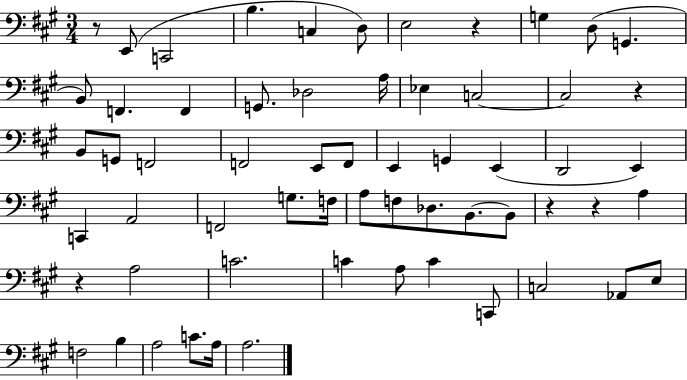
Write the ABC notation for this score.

X:1
T:
M:3/4
L:1/8
K:A clef=bass
z (E,, =C,,4 | B,3 =C,2 D,) | E,4 z2 | =G,2 (D, =G,,3 |
B,,) =F,,3 =F,,2 | =G,,3/2 _D,4 A,/2 | _E,2 =C,4- | =C,4 z2 |
B,, =G,, =F,,4 | =F,,4 E,, =F,, | E,,2 =G,,2 (E,,2 | D,,4 E,,2) |
=C,,2 A,,4 | =F,,4 =G,3/2 =F,/2 | A, =F, _D,3/2 B,,3/2- B,, | z2 z2 A,2 |
z2 A,4 | =C6 | =C2 A, =C2 =C,, | =C,4 _A,, E, |
=F,4 B,2 | A,4 =C3/2 A,/2 | A,6 |]